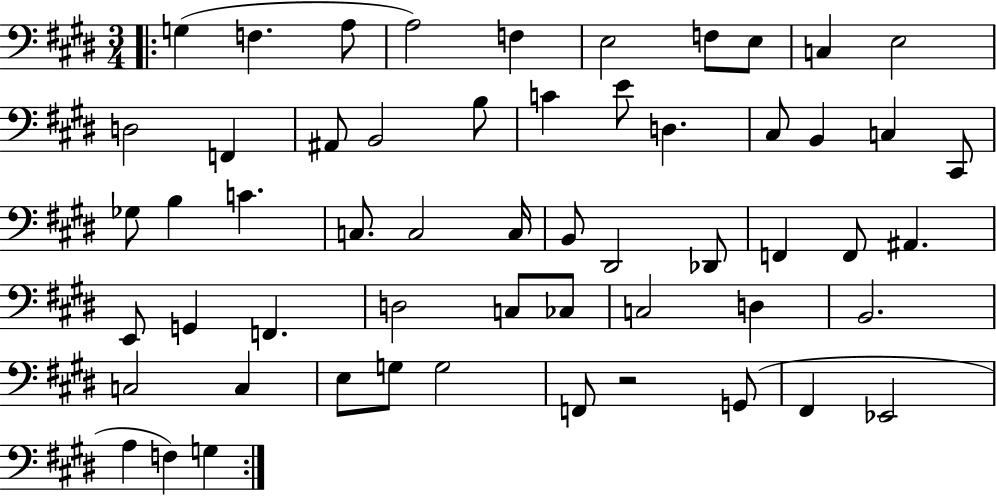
X:1
T:
M:3/4
L:1/8
K:E clef=bass
|: (=G,2 =F,3 A, | A,4) =F,2 | E,4 =F, E, | =C,2 E,4 |
=D,4 =F,,2 | ^A,, B,,4 B, | =C2 E =D,3 | C, B,,2 =C,2 ^C,, |
_G, B,2 =C3 | =C,3/2 =C,4 =C,/2 | B,, D,,4 _D,, | =F,,2 =F,, ^A,,3 |
E,, =G,,2 =F,,3 | =D,4 =C, _C, | =C,4 =D,2 | B,,6 |
=C,4 =C,2 | E, =G, =G,4 | =F,, z4 (=G,, | F,,2 _E,,4 |
A,2 =F,2) =G,2 :|